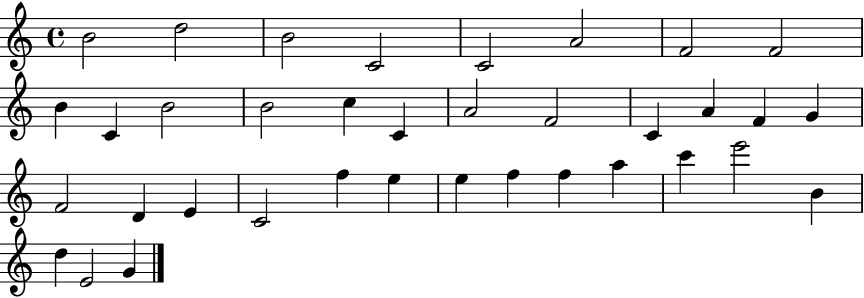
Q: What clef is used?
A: treble